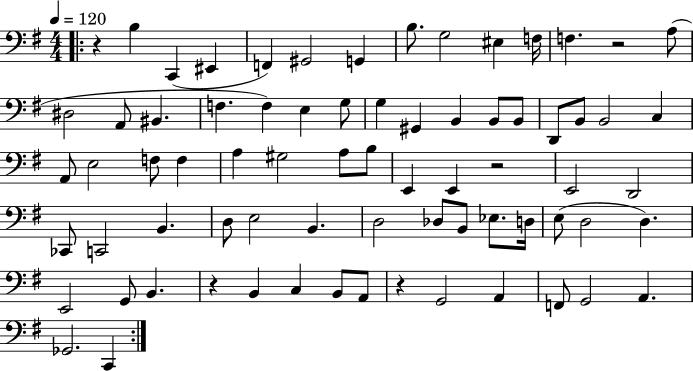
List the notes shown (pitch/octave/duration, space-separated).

R/q B3/q C2/q E#2/q F2/q G#2/h G2/q B3/e. G3/h E#3/q F3/s F3/q. R/h A3/e D#3/h A2/e B#2/q. F3/q. F3/q E3/q G3/e G3/q G#2/q B2/q B2/e B2/e D2/e B2/e B2/h C3/q A2/e E3/h F3/e F3/q A3/q G#3/h A3/e B3/e E2/q E2/q R/h E2/h D2/h Cb2/e C2/h B2/q. D3/e E3/h B2/q. D3/h Db3/e B2/e Eb3/e. D3/s E3/e D3/h D3/q. E2/h G2/e B2/q. R/q B2/q C3/q B2/e A2/e R/q G2/h A2/q F2/e G2/h A2/q. Gb2/h. C2/q